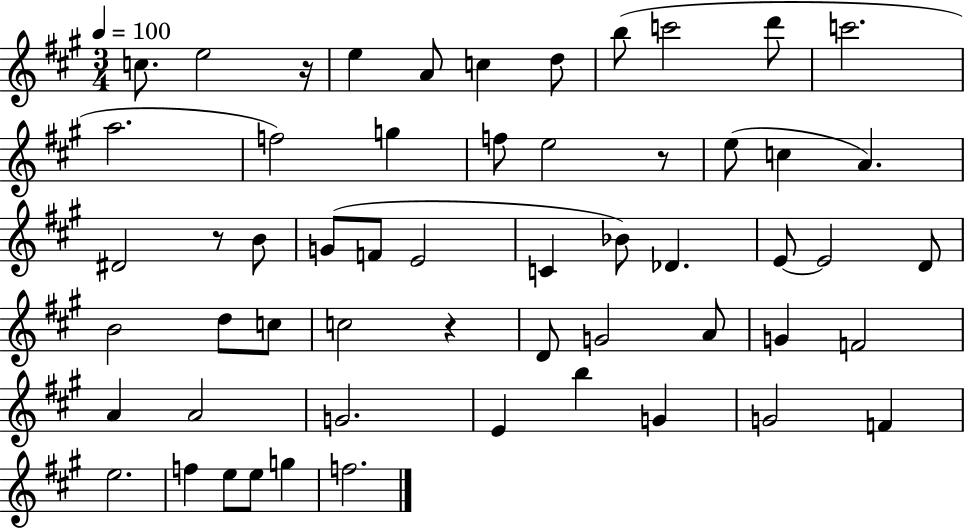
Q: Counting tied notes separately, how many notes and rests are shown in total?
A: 56